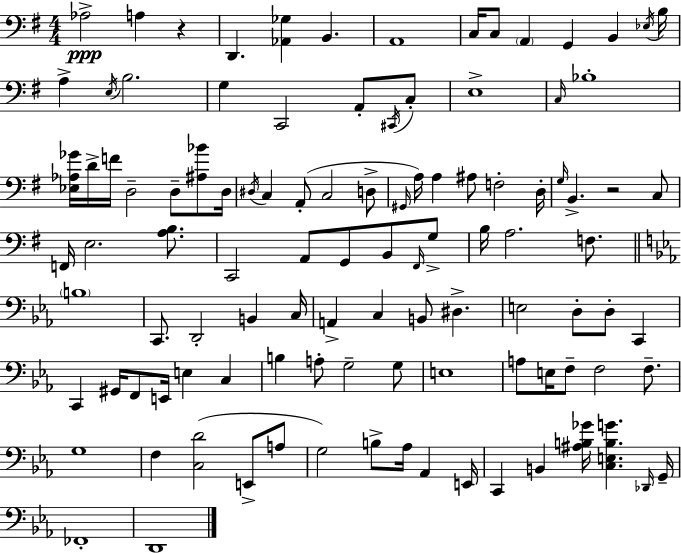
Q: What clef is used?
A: bass